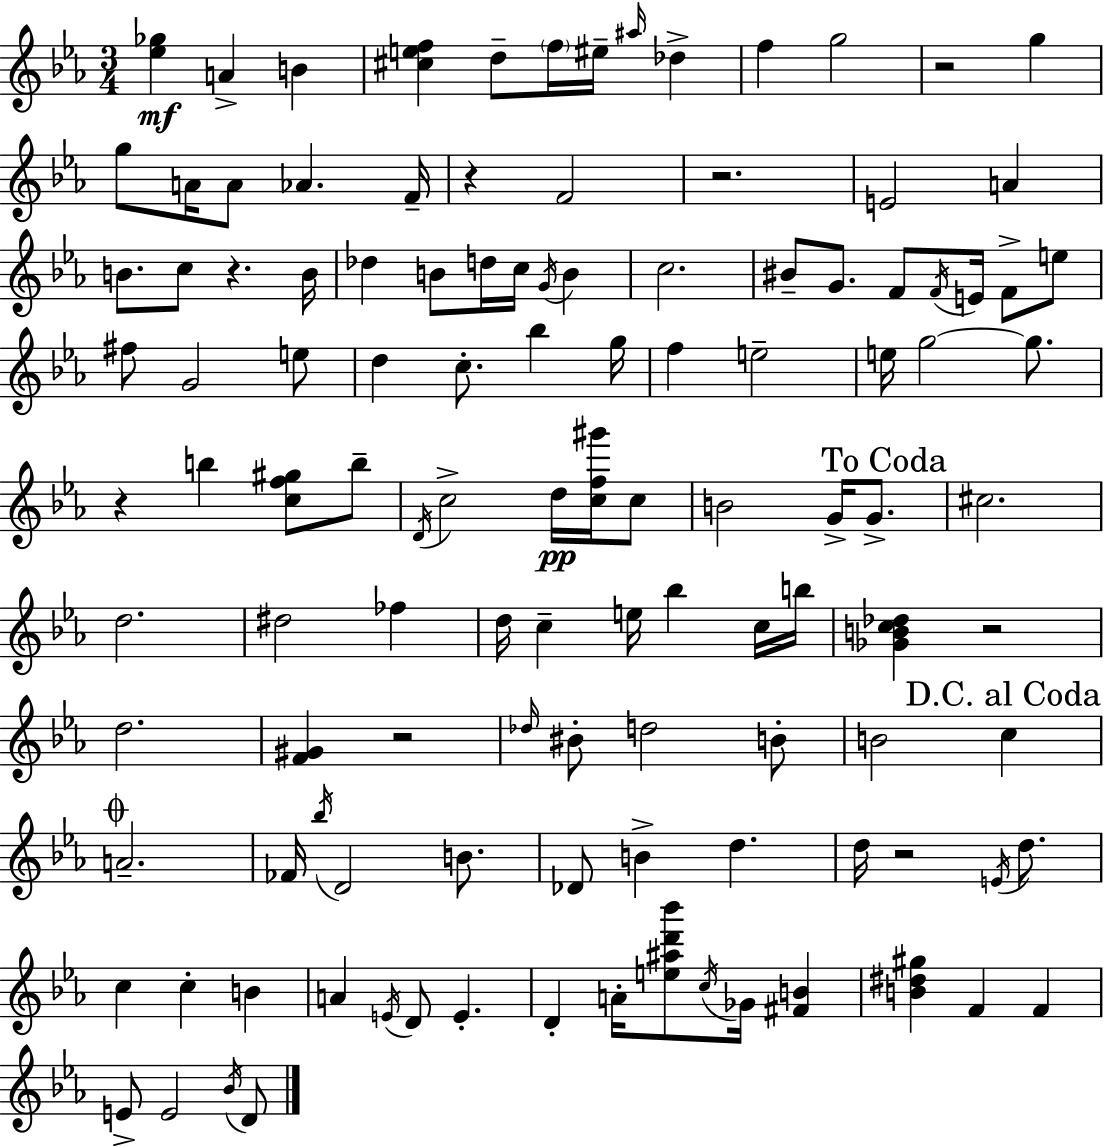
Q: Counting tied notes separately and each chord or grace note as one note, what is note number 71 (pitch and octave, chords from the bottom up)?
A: [Gb4,B4,C5,Db5]